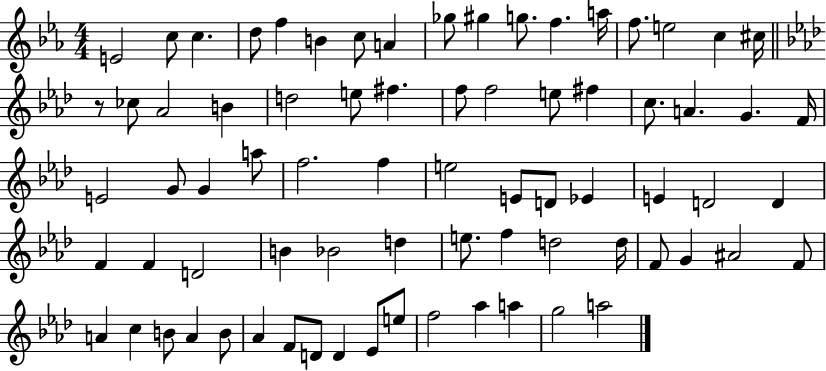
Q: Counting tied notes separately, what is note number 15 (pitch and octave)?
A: E5